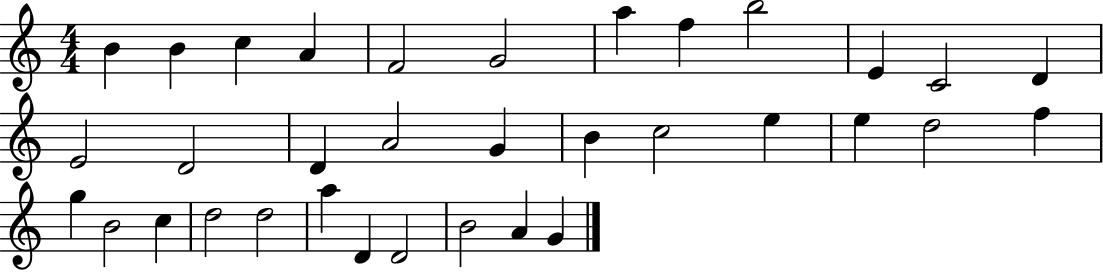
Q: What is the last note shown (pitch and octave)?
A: G4